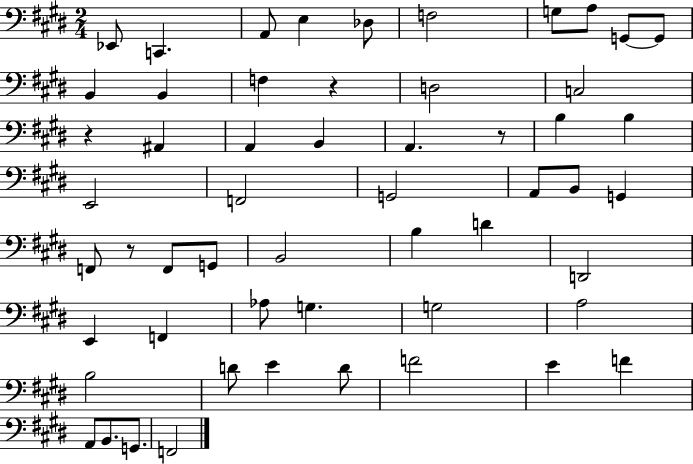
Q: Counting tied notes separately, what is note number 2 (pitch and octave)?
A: C2